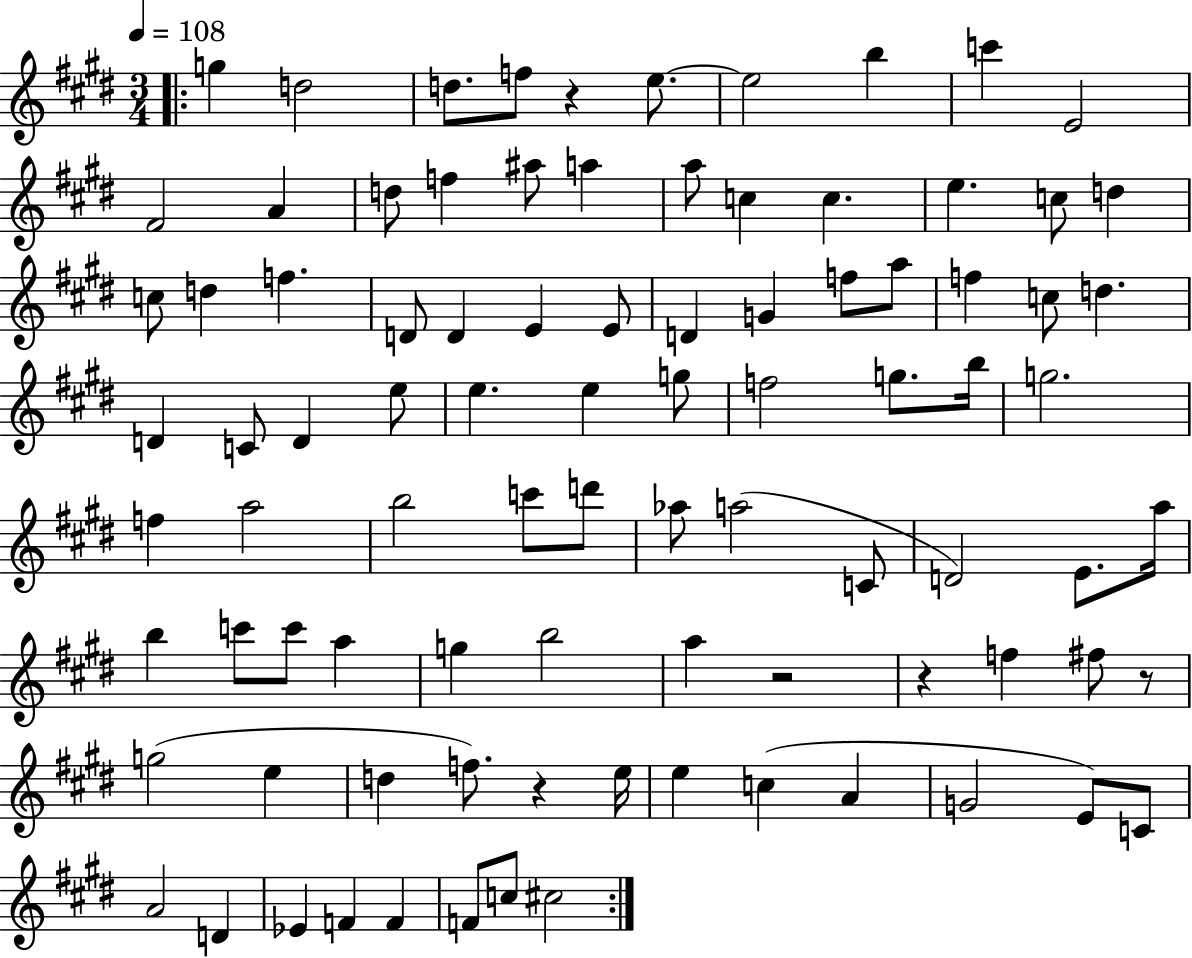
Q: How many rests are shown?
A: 5